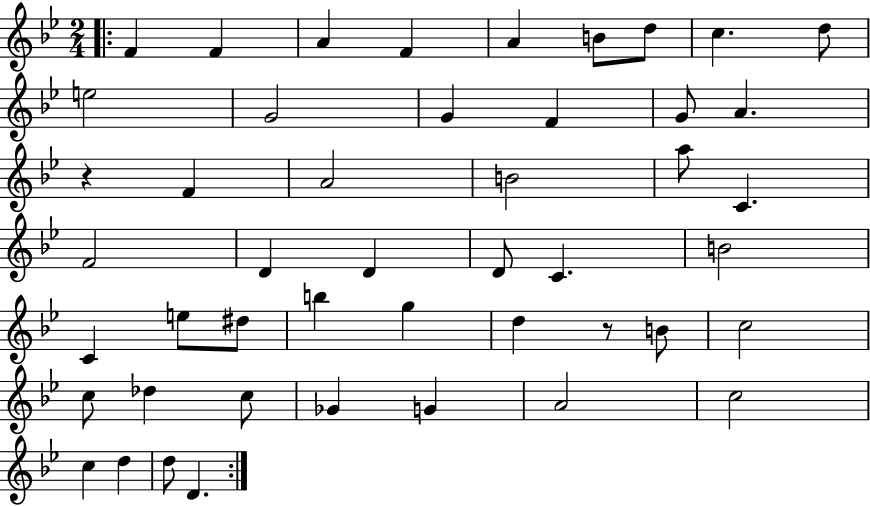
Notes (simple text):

F4/q F4/q A4/q F4/q A4/q B4/e D5/e C5/q. D5/e E5/h G4/h G4/q F4/q G4/e A4/q. R/q F4/q A4/h B4/h A5/e C4/q. F4/h D4/q D4/q D4/e C4/q. B4/h C4/q E5/e D#5/e B5/q G5/q D5/q R/e B4/e C5/h C5/e Db5/q C5/e Gb4/q G4/q A4/h C5/h C5/q D5/q D5/e D4/q.